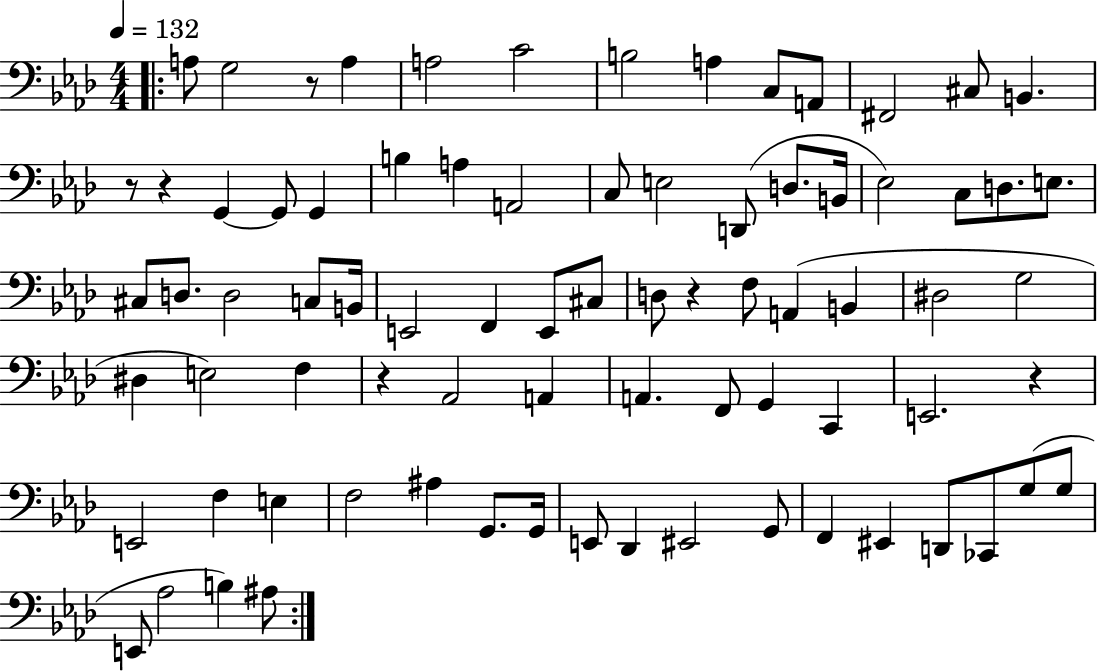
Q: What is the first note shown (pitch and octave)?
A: A3